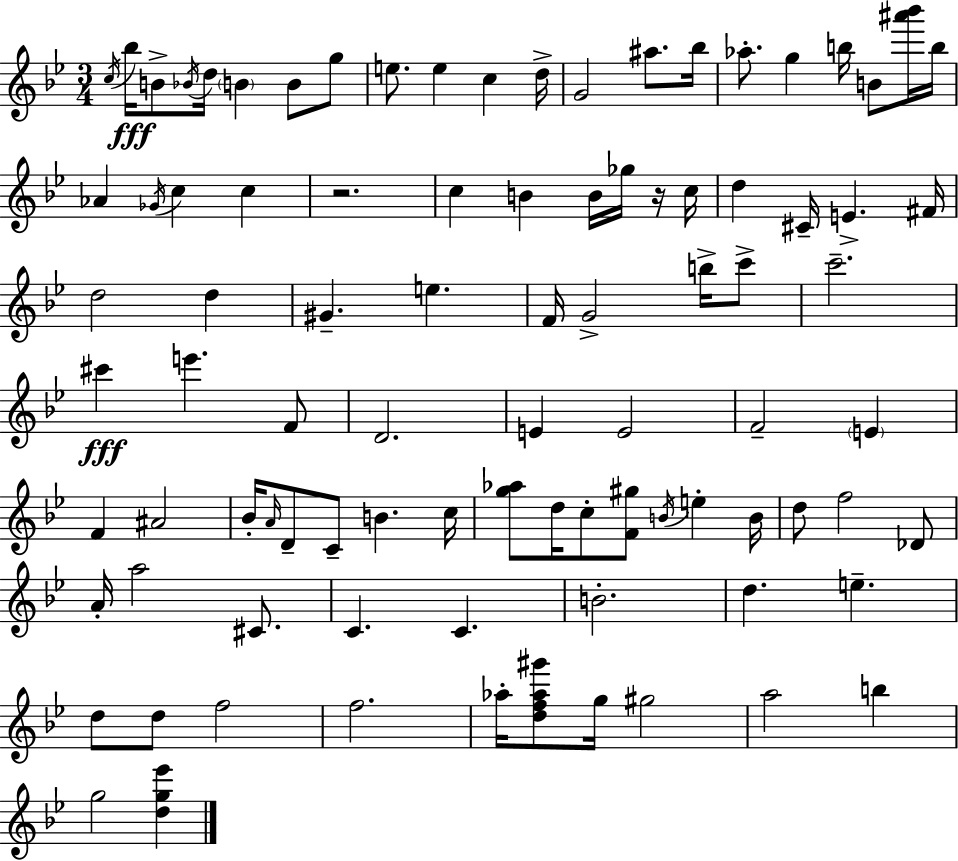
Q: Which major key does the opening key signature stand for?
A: Bb major